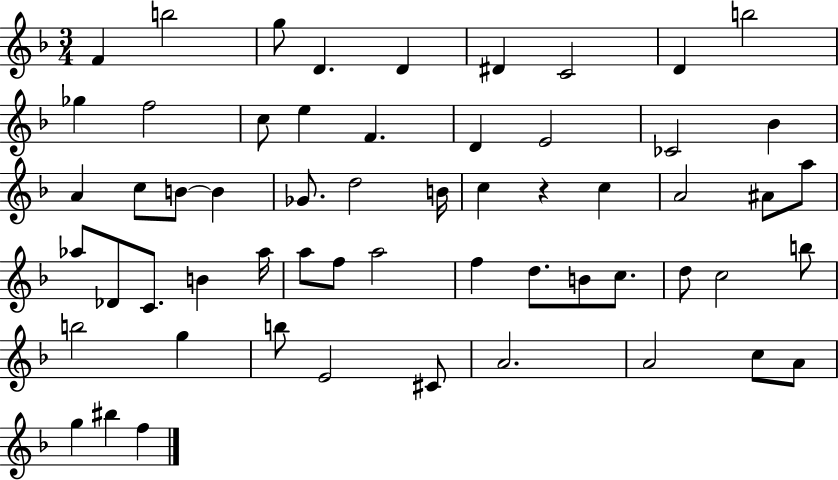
{
  \clef treble
  \numericTimeSignature
  \time 3/4
  \key f \major
  f'4 b''2 | g''8 d'4. d'4 | dis'4 c'2 | d'4 b''2 | \break ges''4 f''2 | c''8 e''4 f'4. | d'4 e'2 | ces'2 bes'4 | \break a'4 c''8 b'8~ b'4 | ges'8. d''2 b'16 | c''4 r4 c''4 | a'2 ais'8 a''8 | \break aes''8 des'8 c'8. b'4 aes''16 | a''8 f''8 a''2 | f''4 d''8. b'8 c''8. | d''8 c''2 b''8 | \break b''2 g''4 | b''8 e'2 cis'8 | a'2. | a'2 c''8 a'8 | \break g''4 bis''4 f''4 | \bar "|."
}